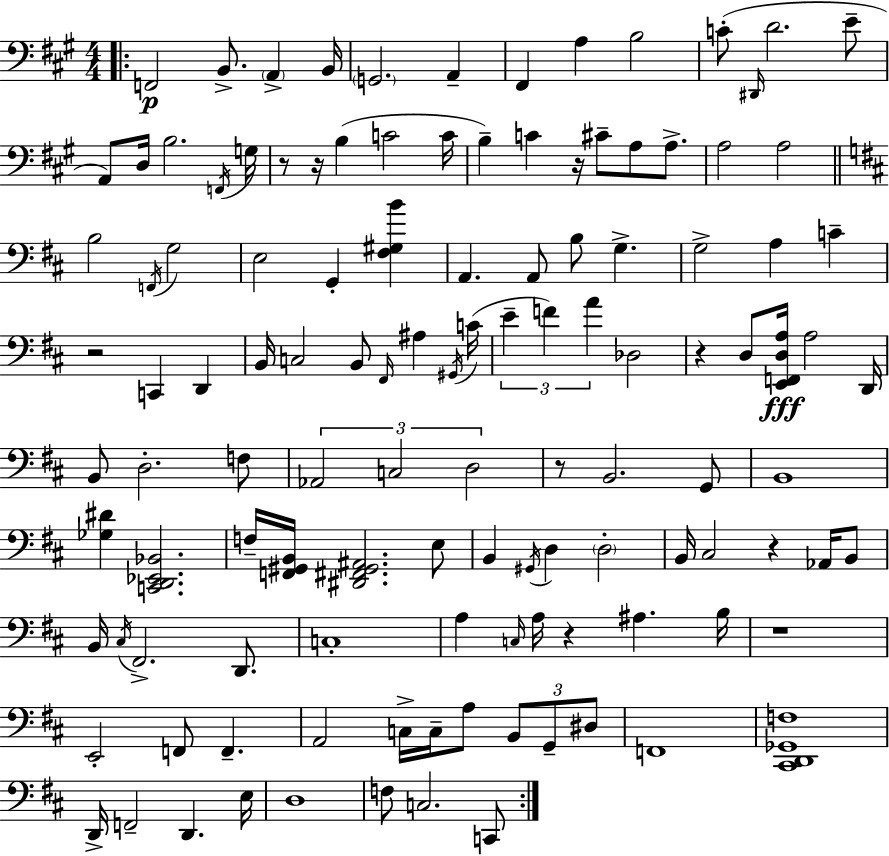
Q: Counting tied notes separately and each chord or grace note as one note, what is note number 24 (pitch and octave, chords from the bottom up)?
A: C#4